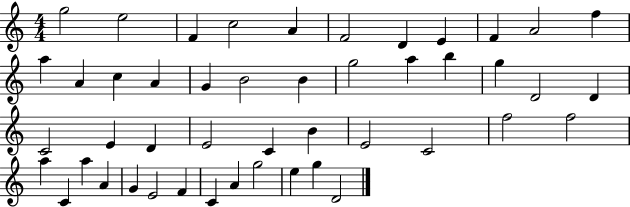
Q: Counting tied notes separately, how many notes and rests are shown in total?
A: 47